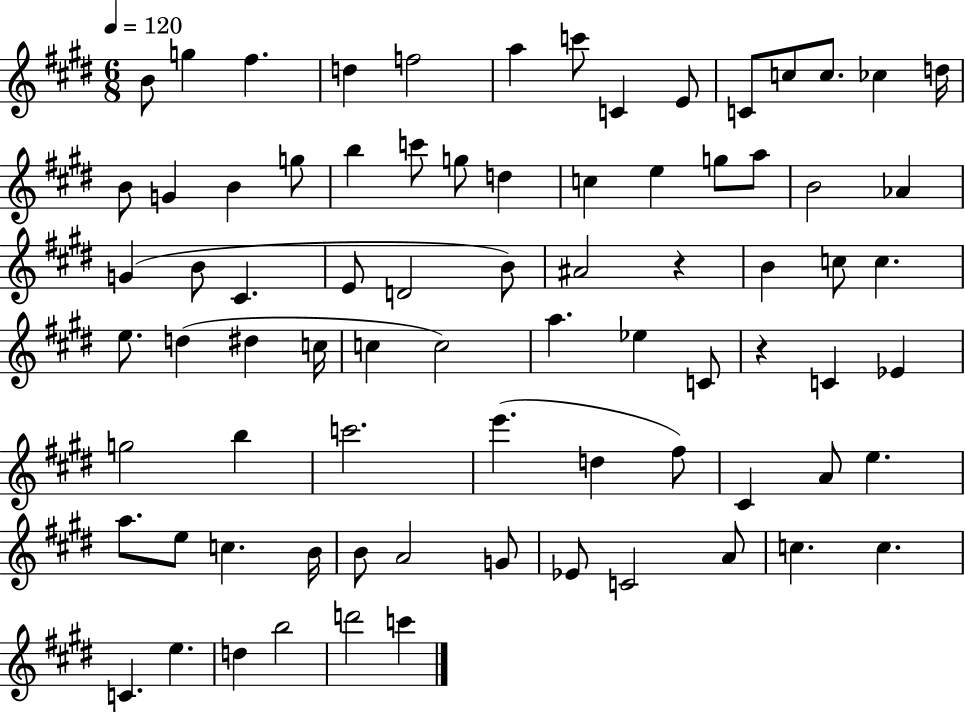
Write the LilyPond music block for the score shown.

{
  \clef treble
  \numericTimeSignature
  \time 6/8
  \key e \major
  \tempo 4 = 120
  b'8 g''4 fis''4. | d''4 f''2 | a''4 c'''8 c'4 e'8 | c'8 c''8 c''8. ces''4 d''16 | \break b'8 g'4 b'4 g''8 | b''4 c'''8 g''8 d''4 | c''4 e''4 g''8 a''8 | b'2 aes'4 | \break g'4( b'8 cis'4. | e'8 d'2 b'8) | ais'2 r4 | b'4 c''8 c''4. | \break e''8. d''4( dis''4 c''16 | c''4 c''2) | a''4. ees''4 c'8 | r4 c'4 ees'4 | \break g''2 b''4 | c'''2. | e'''4.( d''4 fis''8) | cis'4 a'8 e''4. | \break a''8. e''8 c''4. b'16 | b'8 a'2 g'8 | ees'8 c'2 a'8 | c''4. c''4. | \break c'4. e''4. | d''4 b''2 | d'''2 c'''4 | \bar "|."
}